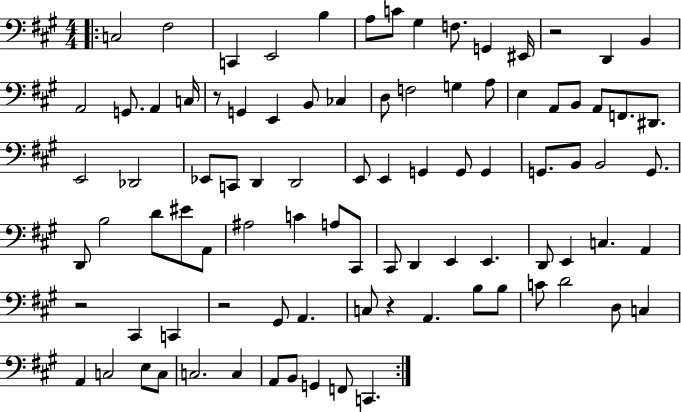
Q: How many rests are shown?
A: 5